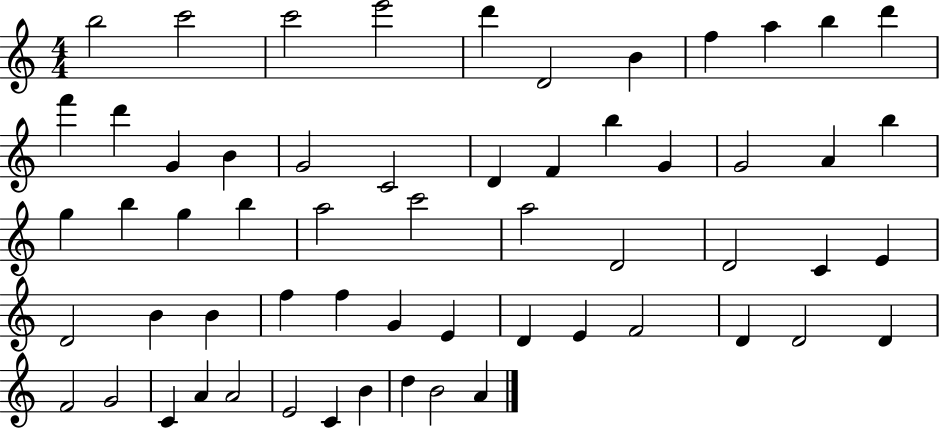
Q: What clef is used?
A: treble